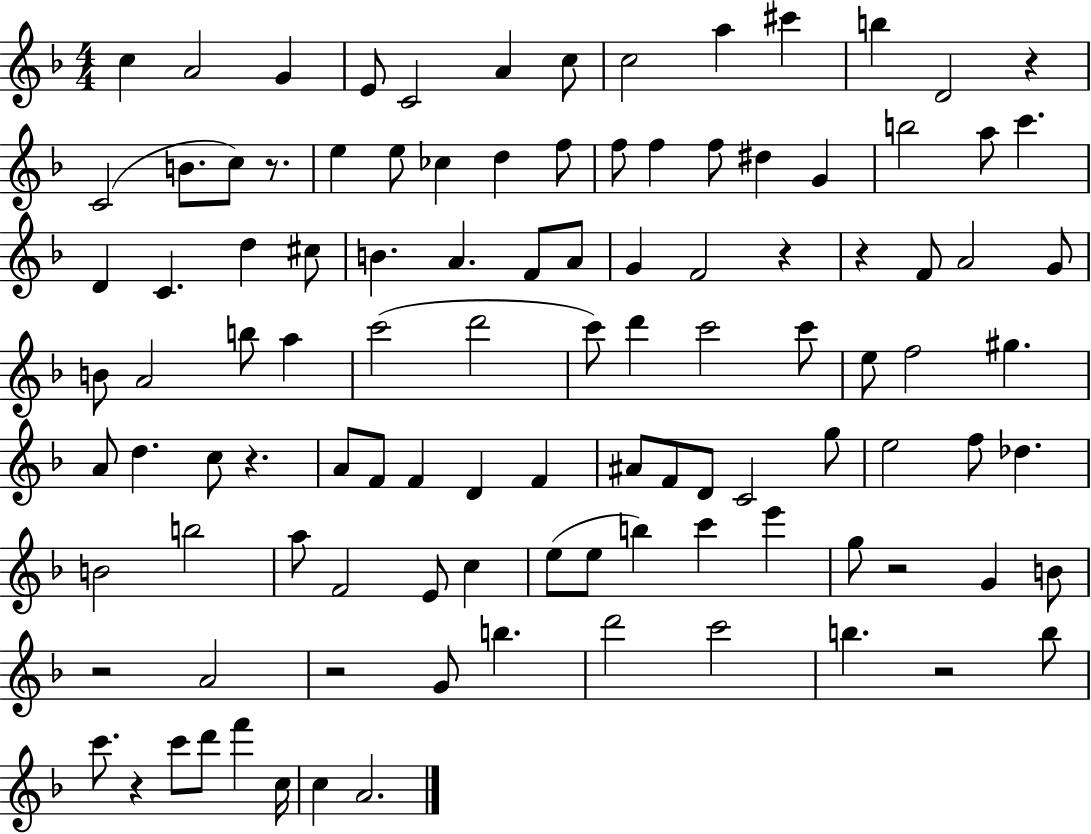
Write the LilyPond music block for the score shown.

{
  \clef treble
  \numericTimeSignature
  \time 4/4
  \key f \major
  c''4 a'2 g'4 | e'8 c'2 a'4 c''8 | c''2 a''4 cis'''4 | b''4 d'2 r4 | \break c'2( b'8. c''8) r8. | e''4 e''8 ces''4 d''4 f''8 | f''8 f''4 f''8 dis''4 g'4 | b''2 a''8 c'''4. | \break d'4 c'4. d''4 cis''8 | b'4. a'4. f'8 a'8 | g'4 f'2 r4 | r4 f'8 a'2 g'8 | \break b'8 a'2 b''8 a''4 | c'''2( d'''2 | c'''8) d'''4 c'''2 c'''8 | e''8 f''2 gis''4. | \break a'8 d''4. c''8 r4. | a'8 f'8 f'4 d'4 f'4 | ais'8 f'8 d'8 c'2 g''8 | e''2 f''8 des''4. | \break b'2 b''2 | a''8 f'2 e'8 c''4 | e''8( e''8 b''4) c'''4 e'''4 | g''8 r2 g'4 b'8 | \break r2 a'2 | r2 g'8 b''4. | d'''2 c'''2 | b''4. r2 b''8 | \break c'''8. r4 c'''8 d'''8 f'''4 c''16 | c''4 a'2. | \bar "|."
}